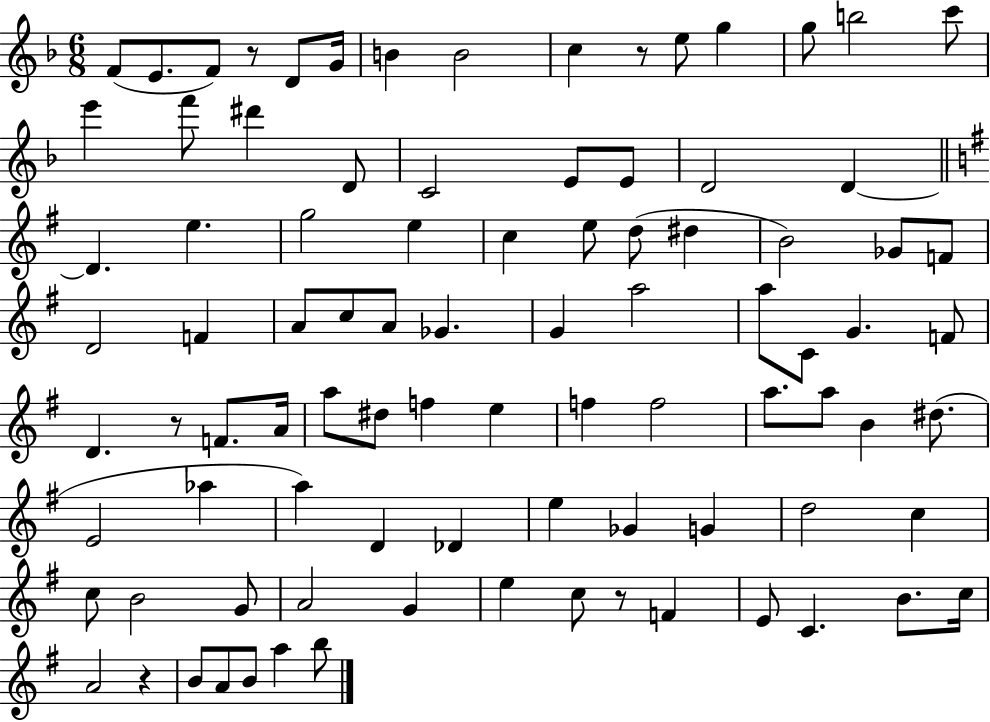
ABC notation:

X:1
T:
M:6/8
L:1/8
K:F
(F E3/2 F) z D G/2 | =B2 =B4 | c2 z e g2 | g =b4 c' |
e'2 f' ^d'2 =D | C4 E E | D4 D2- ||
K:Em
D3 e3 | g4 e2 | c2 e (d ^d2 | B4) _G =F |
D4 =F2 | A c A _G3 | G2 a4 | a C G3 =F |
D3 z =F3/2 A/2 | a ^d =f2 e2 | =f2 =f4 | a3/2 a B2 (^d3/2 |
E4 _a2 | a2) D2 _D2 | e2 _G2 =G2 | d4 c2 |
c B4 G | A4 G2 | e2 c z =F2 | E C3 B3/2 c/2 |
A4 z2 | B A B a2 b |]